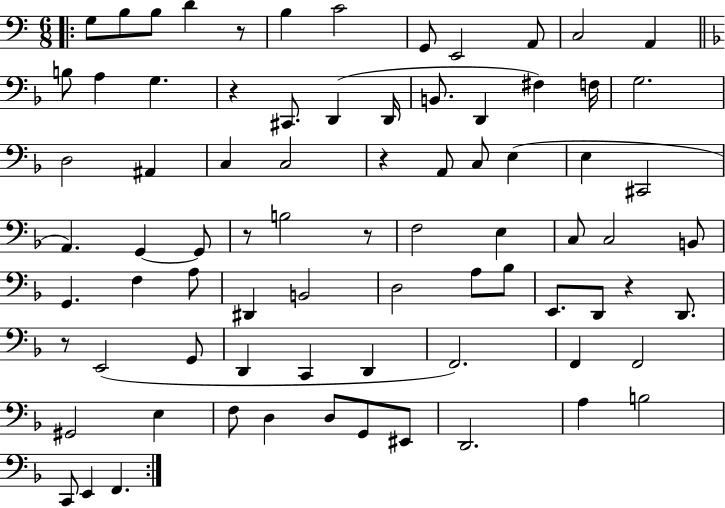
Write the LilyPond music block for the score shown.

{
  \clef bass
  \numericTimeSignature
  \time 6/8
  \key c \major
  \repeat volta 2 { \bar ".|:" g8 b8 b8 d'4 r8 | b4 c'2 | g,8 e,2 a,8 | c2 a,4 | \break \bar "||" \break \key d \minor b8 a4 g4. | r4 cis,8. d,4( d,16 | b,8. d,4 fis4) f16 | g2. | \break d2 ais,4 | c4 c2 | r4 a,8 c8 e4( | e4 cis,2 | \break a,4.) g,4~ g,8 | r8 b2 r8 | f2 e4 | c8 c2 b,8 | \break g,4. f4 a8 | dis,4 b,2 | d2 a8 bes8 | e,8. d,8 r4 d,8. | \break r8 e,2( g,8 | d,4 c,4 d,4 | f,2.) | f,4 f,2 | \break gis,2 e4 | f8 d4 d8 g,8 eis,8 | d,2. | a4 b2 | \break c,8 e,4 f,4. | }
}